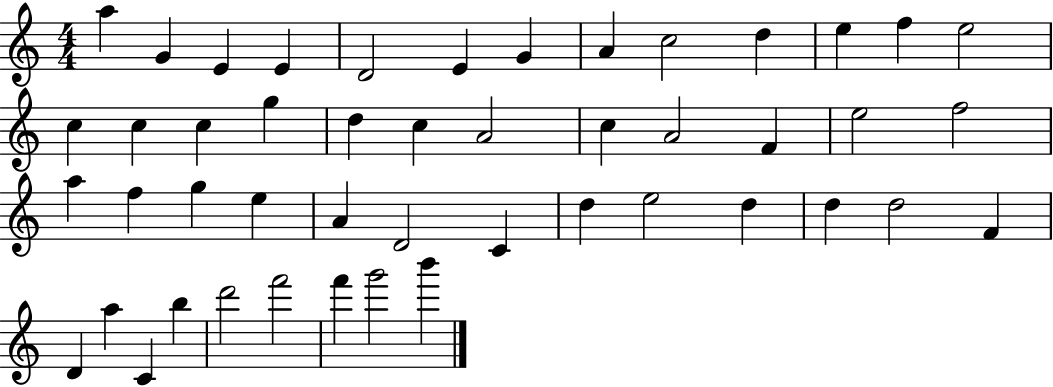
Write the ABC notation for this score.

X:1
T:
M:4/4
L:1/8
K:C
a2 G2 E2 E2 | D4 E2 G2 | A2 c4 d2 | e2 f2 e4 |
c2 c2 c2 g2 | d2 c2 A4 | c2 A4 F2 | e4 f4 |
a2 f2 g2 e2 | A2 D4 C2 | d2 e4 d2 | d2 d4 F2 |
D2 a2 C2 b2 | d'4 f'4 | f'2 g'4 b'2 |]